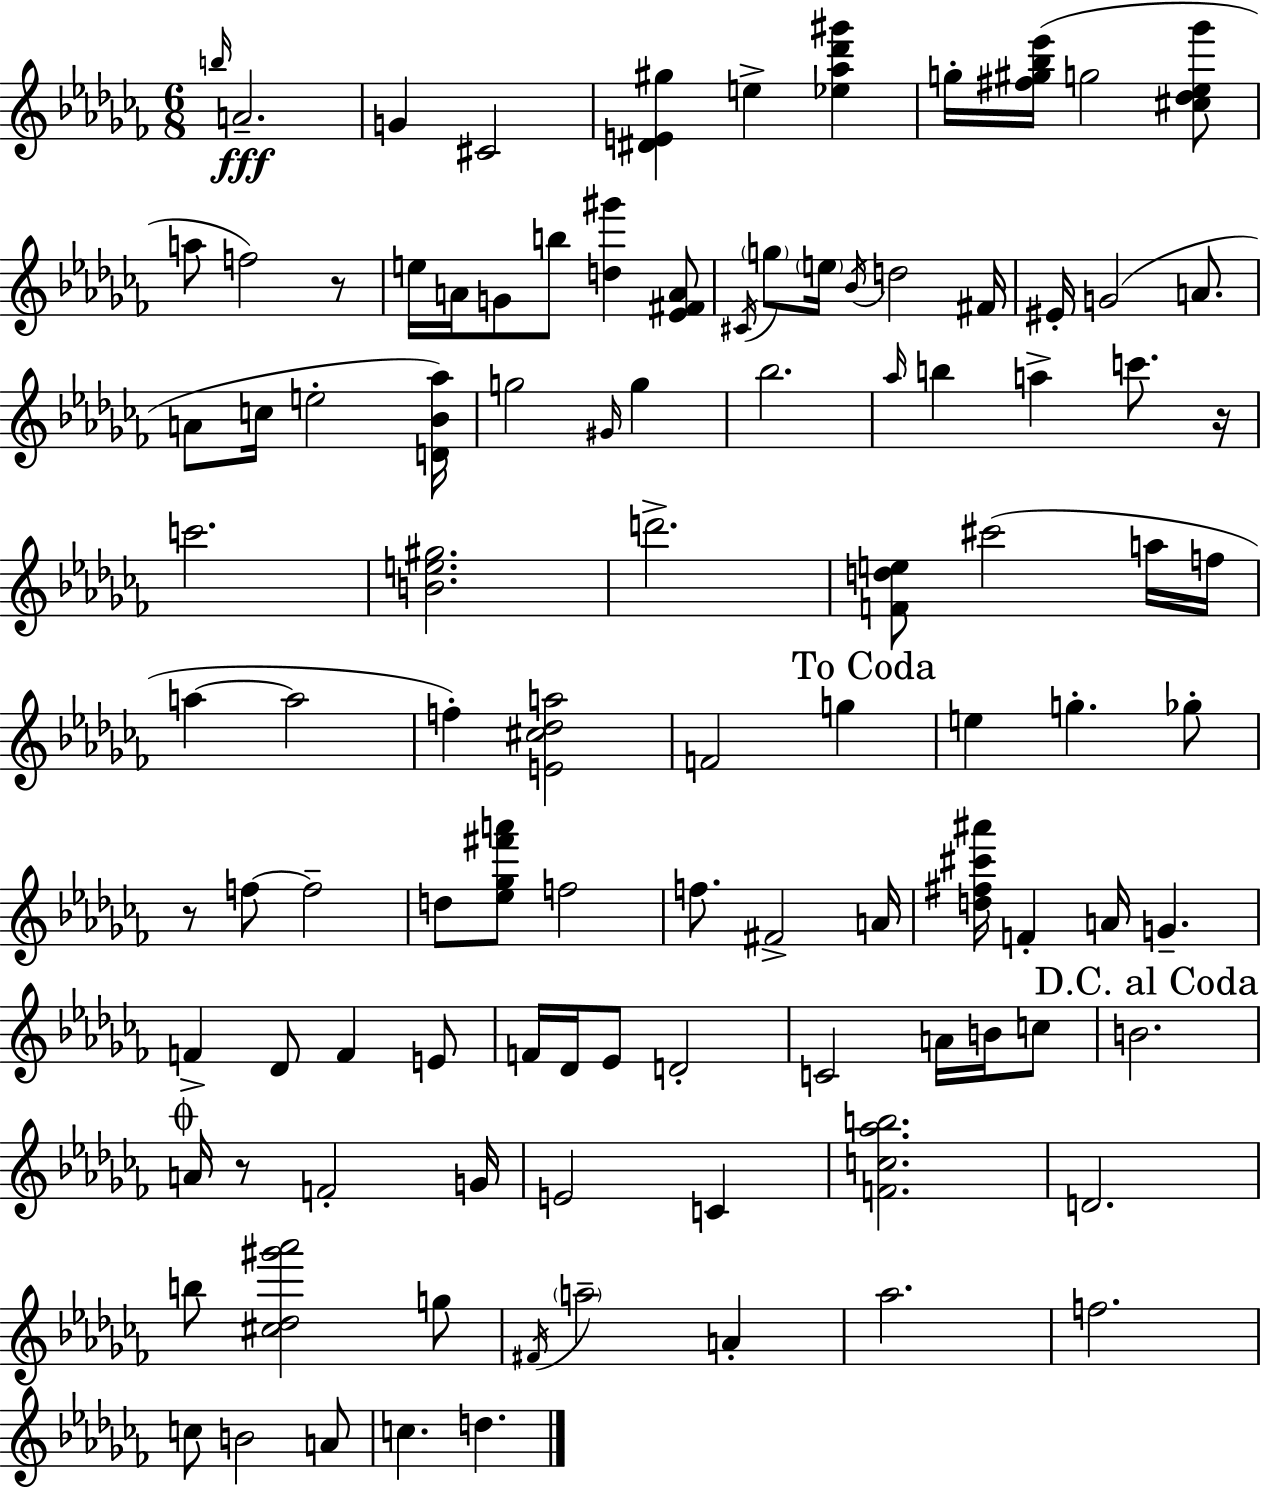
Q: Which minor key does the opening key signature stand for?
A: Ab minor